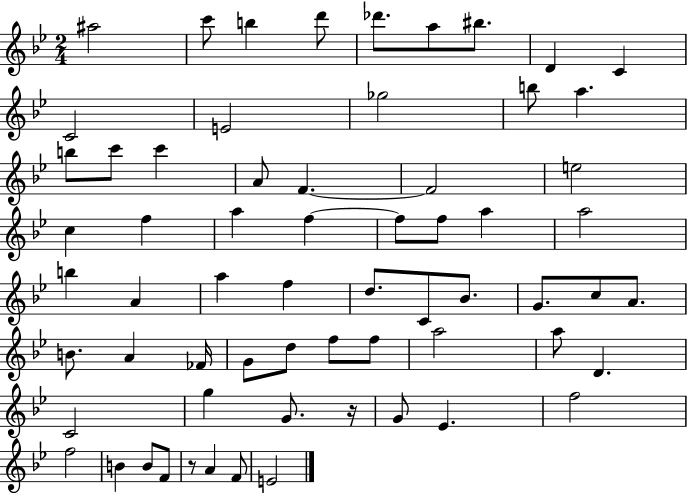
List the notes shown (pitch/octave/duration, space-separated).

A#5/h C6/e B5/q D6/e Db6/e. A5/e B#5/e. D4/q C4/q C4/h E4/h Gb5/h B5/e A5/q. B5/e C6/e C6/q A4/e F4/q. F4/h E5/h C5/q F5/q A5/q F5/q F5/e F5/e A5/q A5/h B5/q A4/q A5/q F5/q D5/e. C4/e Bb4/e. G4/e. C5/e A4/e. B4/e. A4/q Fb4/s G4/e D5/e F5/e F5/e A5/h A5/e D4/q. C4/h G5/q G4/e. R/s G4/e Eb4/q. F5/h F5/h B4/q B4/e F4/e R/e A4/q F4/e E4/h